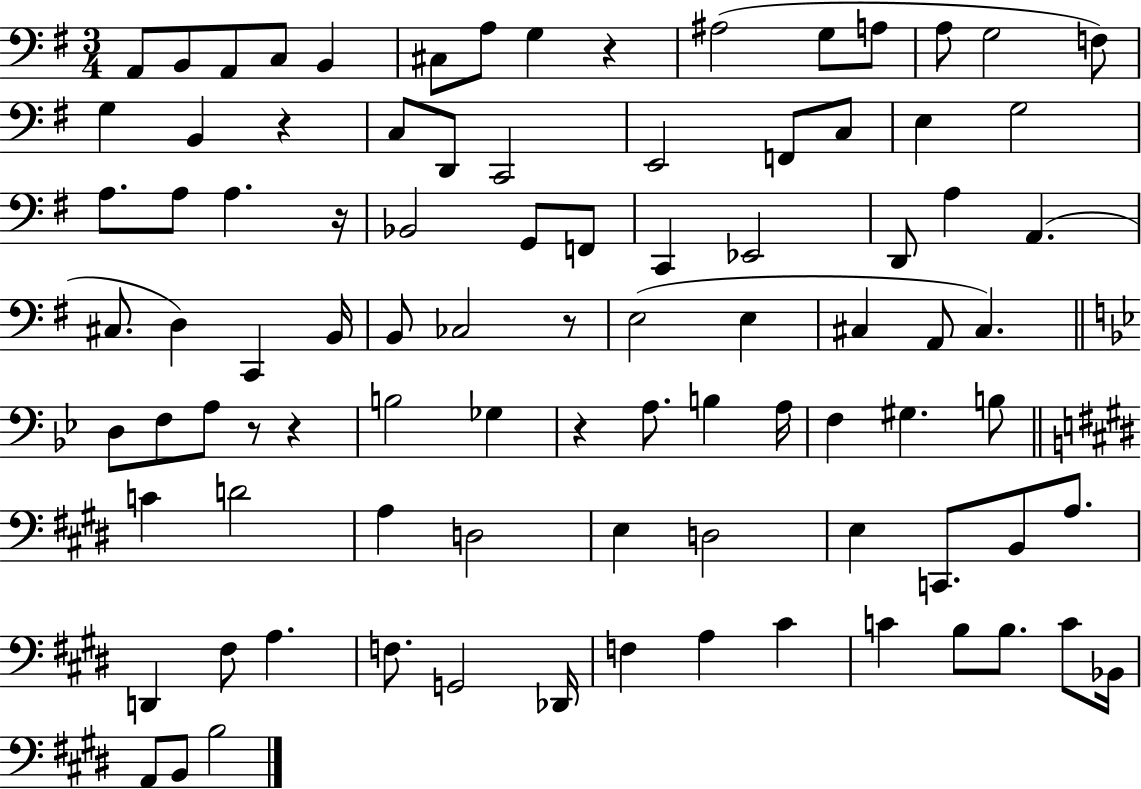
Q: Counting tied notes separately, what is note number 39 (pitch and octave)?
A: B2